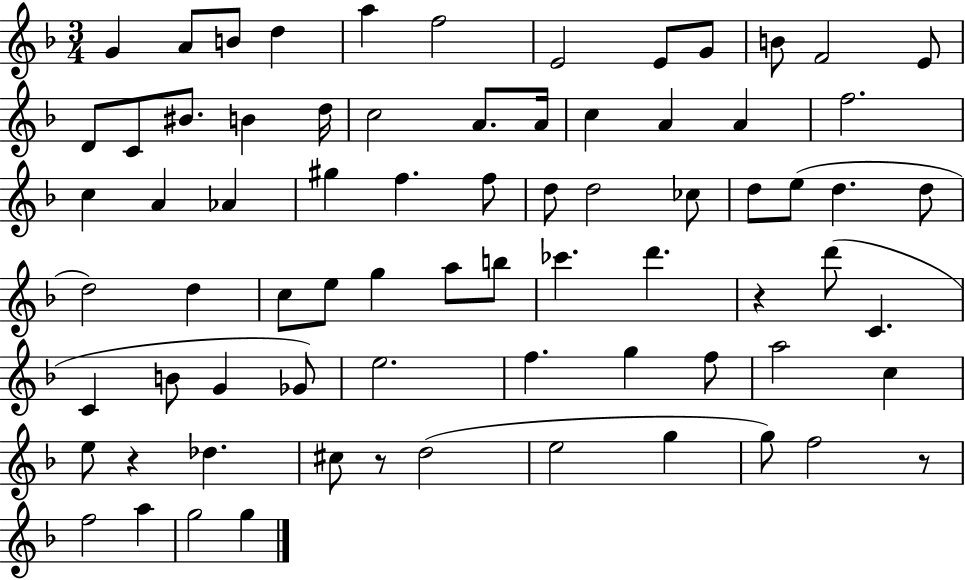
{
  \clef treble
  \numericTimeSignature
  \time 3/4
  \key f \major
  g'4 a'8 b'8 d''4 | a''4 f''2 | e'2 e'8 g'8 | b'8 f'2 e'8 | \break d'8 c'8 bis'8. b'4 d''16 | c''2 a'8. a'16 | c''4 a'4 a'4 | f''2. | \break c''4 a'4 aes'4 | gis''4 f''4. f''8 | d''8 d''2 ces''8 | d''8 e''8( d''4. d''8 | \break d''2) d''4 | c''8 e''8 g''4 a''8 b''8 | ces'''4. d'''4. | r4 d'''8( c'4. | \break c'4 b'8 g'4 ges'8) | e''2. | f''4. g''4 f''8 | a''2 c''4 | \break e''8 r4 des''4. | cis''8 r8 d''2( | e''2 g''4 | g''8) f''2 r8 | \break f''2 a''4 | g''2 g''4 | \bar "|."
}